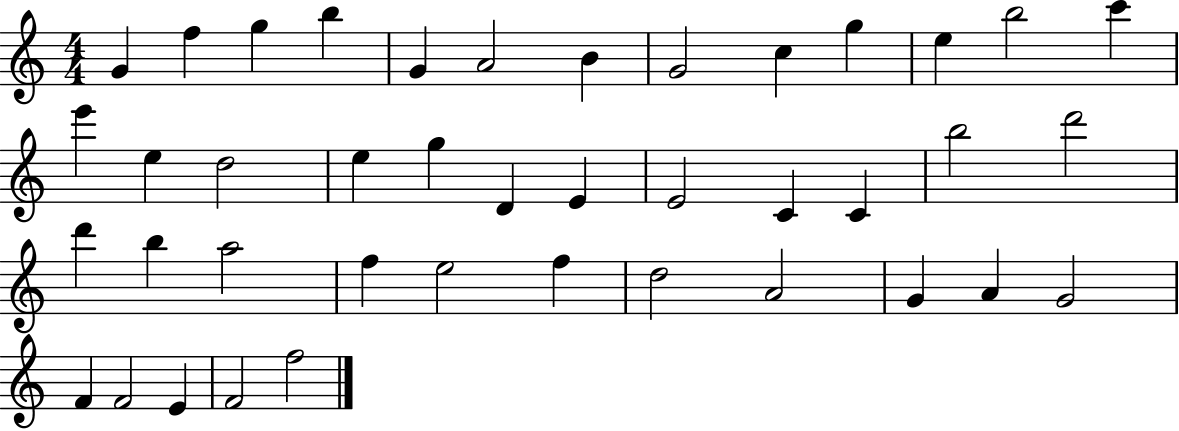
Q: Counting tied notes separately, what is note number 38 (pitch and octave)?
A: F4